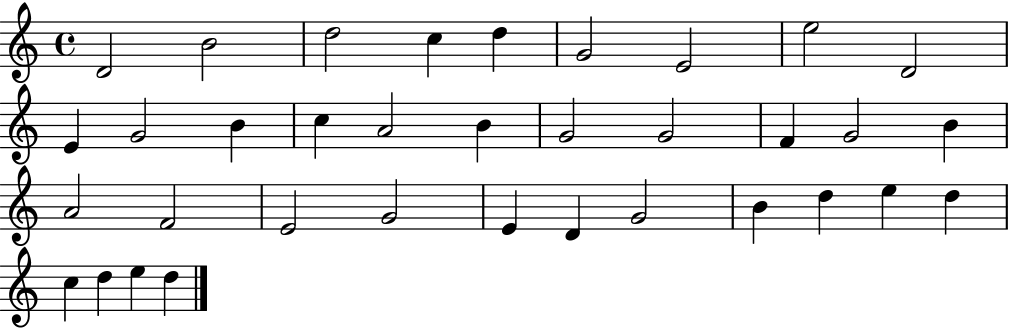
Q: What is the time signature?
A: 4/4